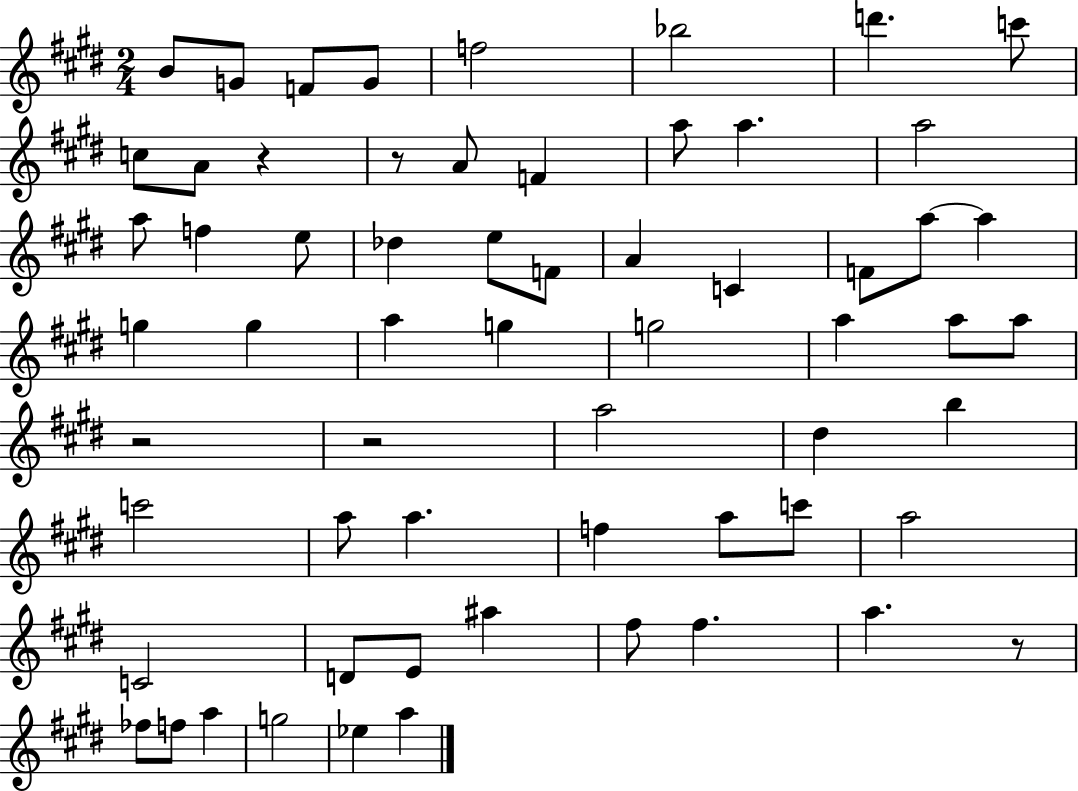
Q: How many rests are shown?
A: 5